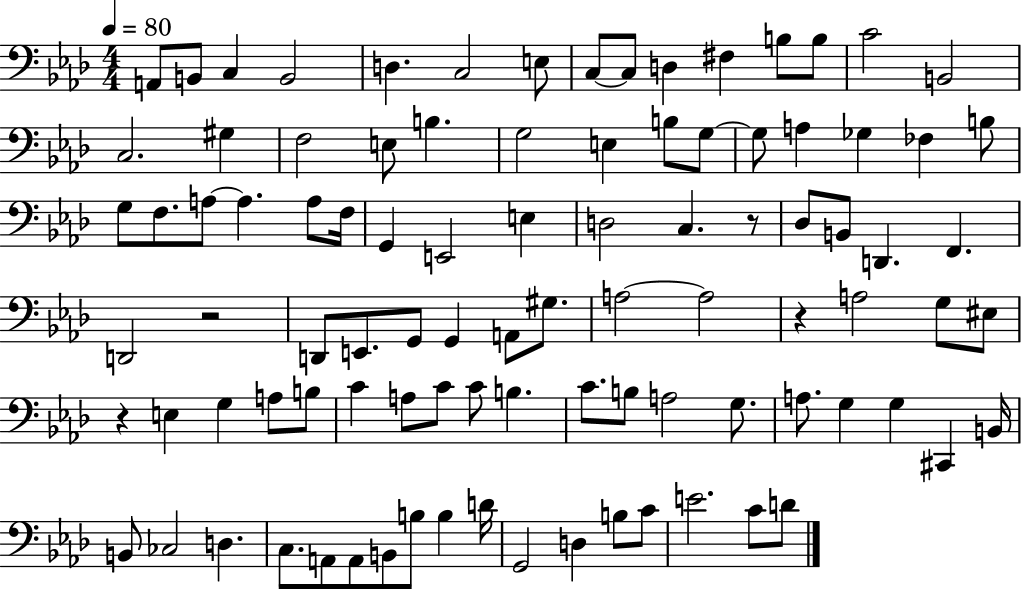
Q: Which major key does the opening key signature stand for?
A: Ab major